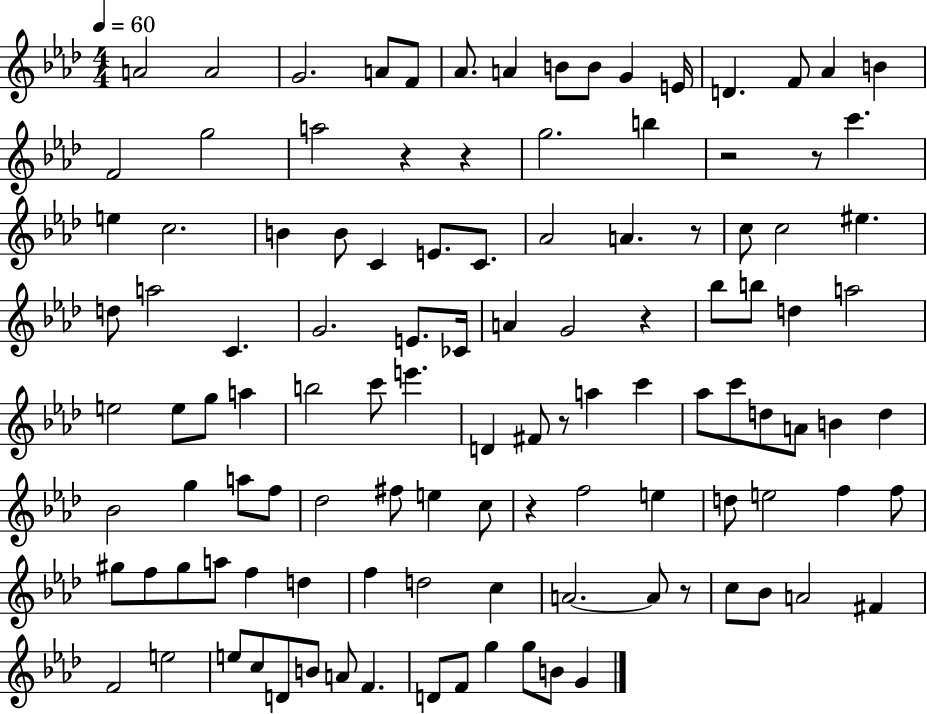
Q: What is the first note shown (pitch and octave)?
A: A4